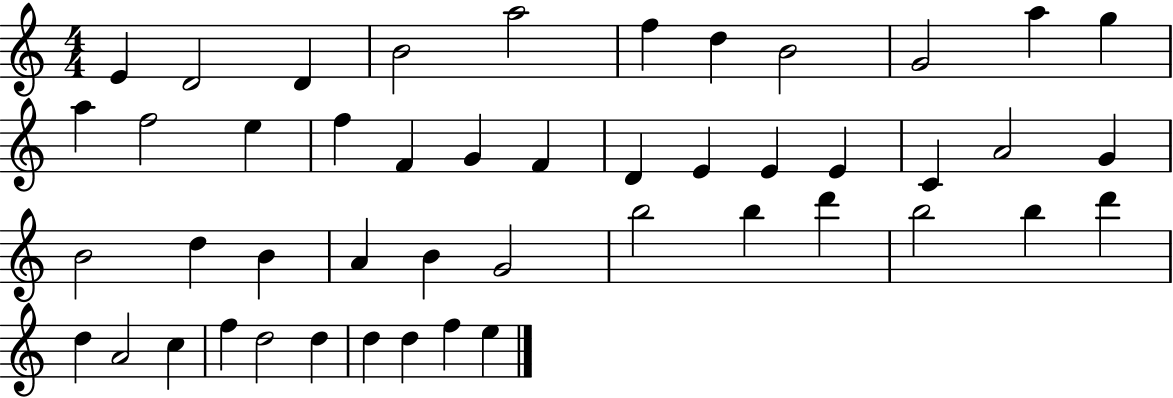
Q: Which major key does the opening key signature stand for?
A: C major